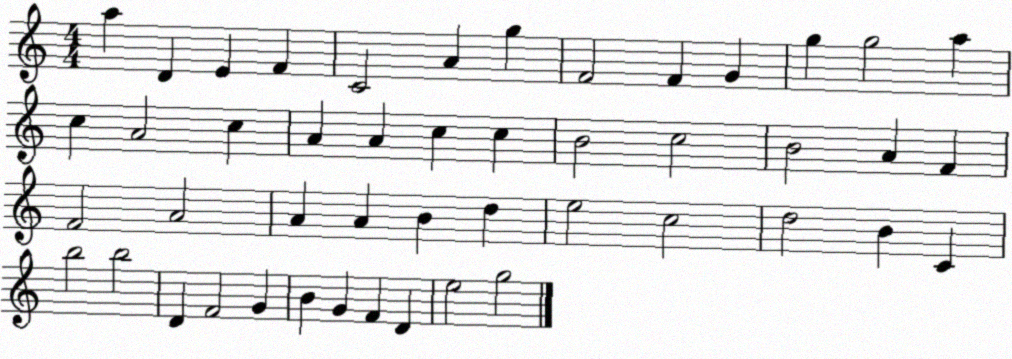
X:1
T:
M:4/4
L:1/8
K:C
a2 D2 E2 F2 | C4 A2 g2 | F4 F2 G2 | g2 g4 a2 |
c2 A4 c2 | A2 A2 c2 c2 | B4 c4 | B4 A2 F2 |
F4 A4 | A2 A2 B2 d2 | e4 c4 | d4 B2 C2 |
b4 b4 | D2 F4 G2 | B2 G2 F2 D2 | e4 g4 |]